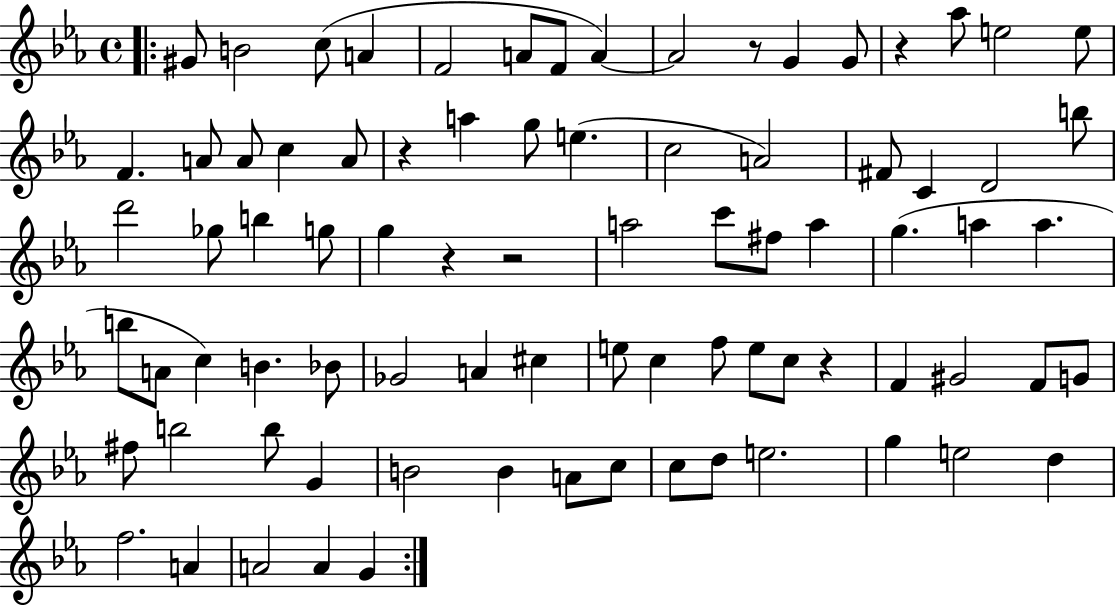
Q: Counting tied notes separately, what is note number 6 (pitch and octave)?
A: A4